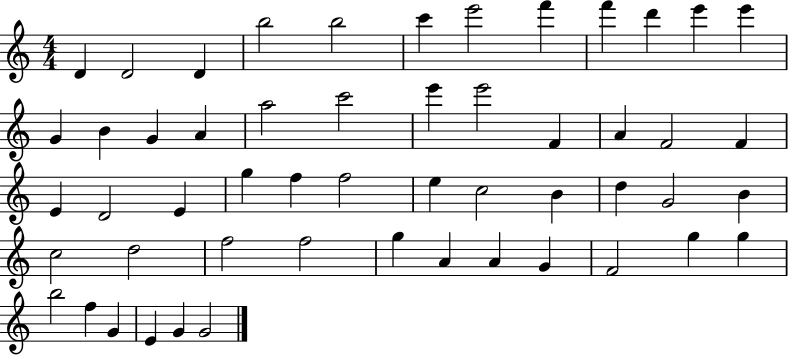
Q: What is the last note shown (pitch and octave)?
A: G4